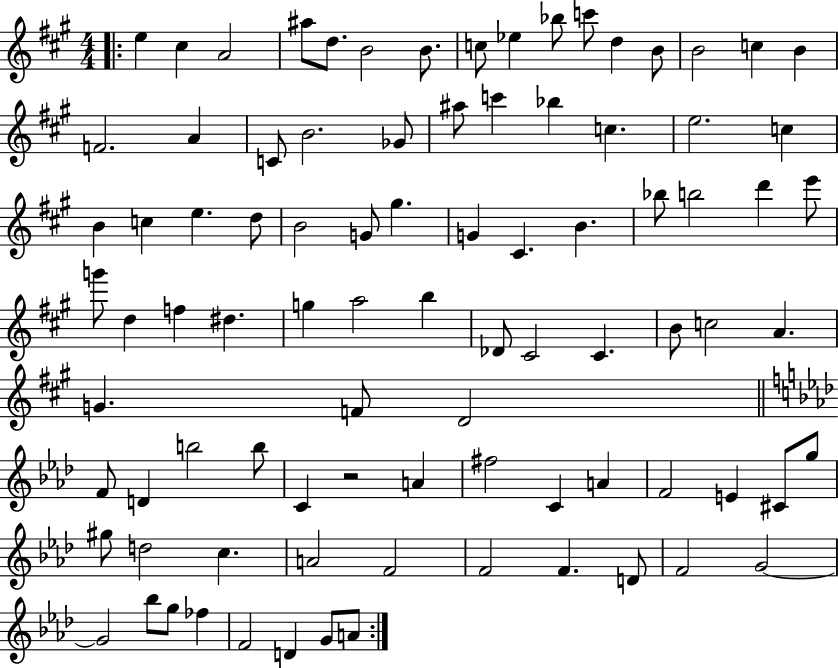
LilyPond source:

{
  \clef treble
  \numericTimeSignature
  \time 4/4
  \key a \major
  \repeat volta 2 { \bar ".|:" e''4 cis''4 a'2 | ais''8 d''8. b'2 b'8. | c''8 ees''4 bes''8 c'''8 d''4 b'8 | b'2 c''4 b'4 | \break f'2. a'4 | c'8 b'2. ges'8 | ais''8 c'''4 bes''4 c''4. | e''2. c''4 | \break b'4 c''4 e''4. d''8 | b'2 g'8 gis''4. | g'4 cis'4. b'4. | bes''8 b''2 d'''4 e'''8 | \break g'''8 d''4 f''4 dis''4. | g''4 a''2 b''4 | des'8 cis'2 cis'4. | b'8 c''2 a'4. | \break g'4. f'8 d'2 | \bar "||" \break \key f \minor f'8 d'4 b''2 b''8 | c'4 r2 a'4 | fis''2 c'4 a'4 | f'2 e'4 cis'8 g''8 | \break gis''8 d''2 c''4. | a'2 f'2 | f'2 f'4. d'8 | f'2 g'2~ | \break g'2 bes''8 g''8 fes''4 | f'2 d'4 g'8 a'8 | }
}